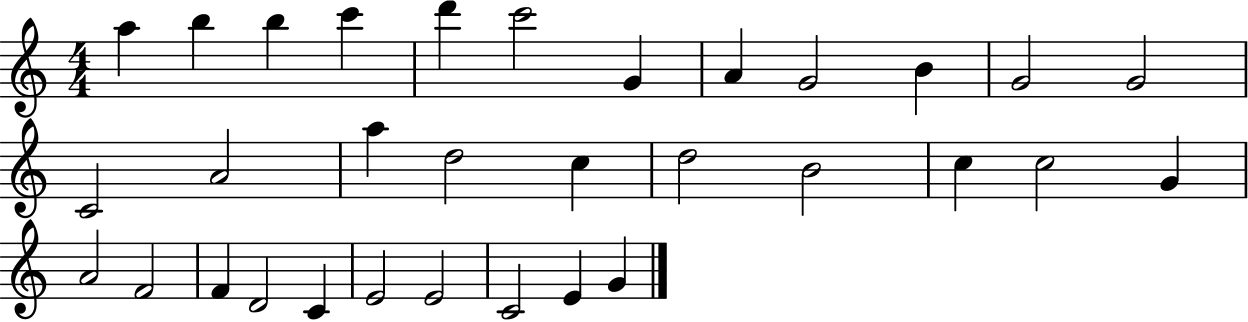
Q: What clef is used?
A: treble